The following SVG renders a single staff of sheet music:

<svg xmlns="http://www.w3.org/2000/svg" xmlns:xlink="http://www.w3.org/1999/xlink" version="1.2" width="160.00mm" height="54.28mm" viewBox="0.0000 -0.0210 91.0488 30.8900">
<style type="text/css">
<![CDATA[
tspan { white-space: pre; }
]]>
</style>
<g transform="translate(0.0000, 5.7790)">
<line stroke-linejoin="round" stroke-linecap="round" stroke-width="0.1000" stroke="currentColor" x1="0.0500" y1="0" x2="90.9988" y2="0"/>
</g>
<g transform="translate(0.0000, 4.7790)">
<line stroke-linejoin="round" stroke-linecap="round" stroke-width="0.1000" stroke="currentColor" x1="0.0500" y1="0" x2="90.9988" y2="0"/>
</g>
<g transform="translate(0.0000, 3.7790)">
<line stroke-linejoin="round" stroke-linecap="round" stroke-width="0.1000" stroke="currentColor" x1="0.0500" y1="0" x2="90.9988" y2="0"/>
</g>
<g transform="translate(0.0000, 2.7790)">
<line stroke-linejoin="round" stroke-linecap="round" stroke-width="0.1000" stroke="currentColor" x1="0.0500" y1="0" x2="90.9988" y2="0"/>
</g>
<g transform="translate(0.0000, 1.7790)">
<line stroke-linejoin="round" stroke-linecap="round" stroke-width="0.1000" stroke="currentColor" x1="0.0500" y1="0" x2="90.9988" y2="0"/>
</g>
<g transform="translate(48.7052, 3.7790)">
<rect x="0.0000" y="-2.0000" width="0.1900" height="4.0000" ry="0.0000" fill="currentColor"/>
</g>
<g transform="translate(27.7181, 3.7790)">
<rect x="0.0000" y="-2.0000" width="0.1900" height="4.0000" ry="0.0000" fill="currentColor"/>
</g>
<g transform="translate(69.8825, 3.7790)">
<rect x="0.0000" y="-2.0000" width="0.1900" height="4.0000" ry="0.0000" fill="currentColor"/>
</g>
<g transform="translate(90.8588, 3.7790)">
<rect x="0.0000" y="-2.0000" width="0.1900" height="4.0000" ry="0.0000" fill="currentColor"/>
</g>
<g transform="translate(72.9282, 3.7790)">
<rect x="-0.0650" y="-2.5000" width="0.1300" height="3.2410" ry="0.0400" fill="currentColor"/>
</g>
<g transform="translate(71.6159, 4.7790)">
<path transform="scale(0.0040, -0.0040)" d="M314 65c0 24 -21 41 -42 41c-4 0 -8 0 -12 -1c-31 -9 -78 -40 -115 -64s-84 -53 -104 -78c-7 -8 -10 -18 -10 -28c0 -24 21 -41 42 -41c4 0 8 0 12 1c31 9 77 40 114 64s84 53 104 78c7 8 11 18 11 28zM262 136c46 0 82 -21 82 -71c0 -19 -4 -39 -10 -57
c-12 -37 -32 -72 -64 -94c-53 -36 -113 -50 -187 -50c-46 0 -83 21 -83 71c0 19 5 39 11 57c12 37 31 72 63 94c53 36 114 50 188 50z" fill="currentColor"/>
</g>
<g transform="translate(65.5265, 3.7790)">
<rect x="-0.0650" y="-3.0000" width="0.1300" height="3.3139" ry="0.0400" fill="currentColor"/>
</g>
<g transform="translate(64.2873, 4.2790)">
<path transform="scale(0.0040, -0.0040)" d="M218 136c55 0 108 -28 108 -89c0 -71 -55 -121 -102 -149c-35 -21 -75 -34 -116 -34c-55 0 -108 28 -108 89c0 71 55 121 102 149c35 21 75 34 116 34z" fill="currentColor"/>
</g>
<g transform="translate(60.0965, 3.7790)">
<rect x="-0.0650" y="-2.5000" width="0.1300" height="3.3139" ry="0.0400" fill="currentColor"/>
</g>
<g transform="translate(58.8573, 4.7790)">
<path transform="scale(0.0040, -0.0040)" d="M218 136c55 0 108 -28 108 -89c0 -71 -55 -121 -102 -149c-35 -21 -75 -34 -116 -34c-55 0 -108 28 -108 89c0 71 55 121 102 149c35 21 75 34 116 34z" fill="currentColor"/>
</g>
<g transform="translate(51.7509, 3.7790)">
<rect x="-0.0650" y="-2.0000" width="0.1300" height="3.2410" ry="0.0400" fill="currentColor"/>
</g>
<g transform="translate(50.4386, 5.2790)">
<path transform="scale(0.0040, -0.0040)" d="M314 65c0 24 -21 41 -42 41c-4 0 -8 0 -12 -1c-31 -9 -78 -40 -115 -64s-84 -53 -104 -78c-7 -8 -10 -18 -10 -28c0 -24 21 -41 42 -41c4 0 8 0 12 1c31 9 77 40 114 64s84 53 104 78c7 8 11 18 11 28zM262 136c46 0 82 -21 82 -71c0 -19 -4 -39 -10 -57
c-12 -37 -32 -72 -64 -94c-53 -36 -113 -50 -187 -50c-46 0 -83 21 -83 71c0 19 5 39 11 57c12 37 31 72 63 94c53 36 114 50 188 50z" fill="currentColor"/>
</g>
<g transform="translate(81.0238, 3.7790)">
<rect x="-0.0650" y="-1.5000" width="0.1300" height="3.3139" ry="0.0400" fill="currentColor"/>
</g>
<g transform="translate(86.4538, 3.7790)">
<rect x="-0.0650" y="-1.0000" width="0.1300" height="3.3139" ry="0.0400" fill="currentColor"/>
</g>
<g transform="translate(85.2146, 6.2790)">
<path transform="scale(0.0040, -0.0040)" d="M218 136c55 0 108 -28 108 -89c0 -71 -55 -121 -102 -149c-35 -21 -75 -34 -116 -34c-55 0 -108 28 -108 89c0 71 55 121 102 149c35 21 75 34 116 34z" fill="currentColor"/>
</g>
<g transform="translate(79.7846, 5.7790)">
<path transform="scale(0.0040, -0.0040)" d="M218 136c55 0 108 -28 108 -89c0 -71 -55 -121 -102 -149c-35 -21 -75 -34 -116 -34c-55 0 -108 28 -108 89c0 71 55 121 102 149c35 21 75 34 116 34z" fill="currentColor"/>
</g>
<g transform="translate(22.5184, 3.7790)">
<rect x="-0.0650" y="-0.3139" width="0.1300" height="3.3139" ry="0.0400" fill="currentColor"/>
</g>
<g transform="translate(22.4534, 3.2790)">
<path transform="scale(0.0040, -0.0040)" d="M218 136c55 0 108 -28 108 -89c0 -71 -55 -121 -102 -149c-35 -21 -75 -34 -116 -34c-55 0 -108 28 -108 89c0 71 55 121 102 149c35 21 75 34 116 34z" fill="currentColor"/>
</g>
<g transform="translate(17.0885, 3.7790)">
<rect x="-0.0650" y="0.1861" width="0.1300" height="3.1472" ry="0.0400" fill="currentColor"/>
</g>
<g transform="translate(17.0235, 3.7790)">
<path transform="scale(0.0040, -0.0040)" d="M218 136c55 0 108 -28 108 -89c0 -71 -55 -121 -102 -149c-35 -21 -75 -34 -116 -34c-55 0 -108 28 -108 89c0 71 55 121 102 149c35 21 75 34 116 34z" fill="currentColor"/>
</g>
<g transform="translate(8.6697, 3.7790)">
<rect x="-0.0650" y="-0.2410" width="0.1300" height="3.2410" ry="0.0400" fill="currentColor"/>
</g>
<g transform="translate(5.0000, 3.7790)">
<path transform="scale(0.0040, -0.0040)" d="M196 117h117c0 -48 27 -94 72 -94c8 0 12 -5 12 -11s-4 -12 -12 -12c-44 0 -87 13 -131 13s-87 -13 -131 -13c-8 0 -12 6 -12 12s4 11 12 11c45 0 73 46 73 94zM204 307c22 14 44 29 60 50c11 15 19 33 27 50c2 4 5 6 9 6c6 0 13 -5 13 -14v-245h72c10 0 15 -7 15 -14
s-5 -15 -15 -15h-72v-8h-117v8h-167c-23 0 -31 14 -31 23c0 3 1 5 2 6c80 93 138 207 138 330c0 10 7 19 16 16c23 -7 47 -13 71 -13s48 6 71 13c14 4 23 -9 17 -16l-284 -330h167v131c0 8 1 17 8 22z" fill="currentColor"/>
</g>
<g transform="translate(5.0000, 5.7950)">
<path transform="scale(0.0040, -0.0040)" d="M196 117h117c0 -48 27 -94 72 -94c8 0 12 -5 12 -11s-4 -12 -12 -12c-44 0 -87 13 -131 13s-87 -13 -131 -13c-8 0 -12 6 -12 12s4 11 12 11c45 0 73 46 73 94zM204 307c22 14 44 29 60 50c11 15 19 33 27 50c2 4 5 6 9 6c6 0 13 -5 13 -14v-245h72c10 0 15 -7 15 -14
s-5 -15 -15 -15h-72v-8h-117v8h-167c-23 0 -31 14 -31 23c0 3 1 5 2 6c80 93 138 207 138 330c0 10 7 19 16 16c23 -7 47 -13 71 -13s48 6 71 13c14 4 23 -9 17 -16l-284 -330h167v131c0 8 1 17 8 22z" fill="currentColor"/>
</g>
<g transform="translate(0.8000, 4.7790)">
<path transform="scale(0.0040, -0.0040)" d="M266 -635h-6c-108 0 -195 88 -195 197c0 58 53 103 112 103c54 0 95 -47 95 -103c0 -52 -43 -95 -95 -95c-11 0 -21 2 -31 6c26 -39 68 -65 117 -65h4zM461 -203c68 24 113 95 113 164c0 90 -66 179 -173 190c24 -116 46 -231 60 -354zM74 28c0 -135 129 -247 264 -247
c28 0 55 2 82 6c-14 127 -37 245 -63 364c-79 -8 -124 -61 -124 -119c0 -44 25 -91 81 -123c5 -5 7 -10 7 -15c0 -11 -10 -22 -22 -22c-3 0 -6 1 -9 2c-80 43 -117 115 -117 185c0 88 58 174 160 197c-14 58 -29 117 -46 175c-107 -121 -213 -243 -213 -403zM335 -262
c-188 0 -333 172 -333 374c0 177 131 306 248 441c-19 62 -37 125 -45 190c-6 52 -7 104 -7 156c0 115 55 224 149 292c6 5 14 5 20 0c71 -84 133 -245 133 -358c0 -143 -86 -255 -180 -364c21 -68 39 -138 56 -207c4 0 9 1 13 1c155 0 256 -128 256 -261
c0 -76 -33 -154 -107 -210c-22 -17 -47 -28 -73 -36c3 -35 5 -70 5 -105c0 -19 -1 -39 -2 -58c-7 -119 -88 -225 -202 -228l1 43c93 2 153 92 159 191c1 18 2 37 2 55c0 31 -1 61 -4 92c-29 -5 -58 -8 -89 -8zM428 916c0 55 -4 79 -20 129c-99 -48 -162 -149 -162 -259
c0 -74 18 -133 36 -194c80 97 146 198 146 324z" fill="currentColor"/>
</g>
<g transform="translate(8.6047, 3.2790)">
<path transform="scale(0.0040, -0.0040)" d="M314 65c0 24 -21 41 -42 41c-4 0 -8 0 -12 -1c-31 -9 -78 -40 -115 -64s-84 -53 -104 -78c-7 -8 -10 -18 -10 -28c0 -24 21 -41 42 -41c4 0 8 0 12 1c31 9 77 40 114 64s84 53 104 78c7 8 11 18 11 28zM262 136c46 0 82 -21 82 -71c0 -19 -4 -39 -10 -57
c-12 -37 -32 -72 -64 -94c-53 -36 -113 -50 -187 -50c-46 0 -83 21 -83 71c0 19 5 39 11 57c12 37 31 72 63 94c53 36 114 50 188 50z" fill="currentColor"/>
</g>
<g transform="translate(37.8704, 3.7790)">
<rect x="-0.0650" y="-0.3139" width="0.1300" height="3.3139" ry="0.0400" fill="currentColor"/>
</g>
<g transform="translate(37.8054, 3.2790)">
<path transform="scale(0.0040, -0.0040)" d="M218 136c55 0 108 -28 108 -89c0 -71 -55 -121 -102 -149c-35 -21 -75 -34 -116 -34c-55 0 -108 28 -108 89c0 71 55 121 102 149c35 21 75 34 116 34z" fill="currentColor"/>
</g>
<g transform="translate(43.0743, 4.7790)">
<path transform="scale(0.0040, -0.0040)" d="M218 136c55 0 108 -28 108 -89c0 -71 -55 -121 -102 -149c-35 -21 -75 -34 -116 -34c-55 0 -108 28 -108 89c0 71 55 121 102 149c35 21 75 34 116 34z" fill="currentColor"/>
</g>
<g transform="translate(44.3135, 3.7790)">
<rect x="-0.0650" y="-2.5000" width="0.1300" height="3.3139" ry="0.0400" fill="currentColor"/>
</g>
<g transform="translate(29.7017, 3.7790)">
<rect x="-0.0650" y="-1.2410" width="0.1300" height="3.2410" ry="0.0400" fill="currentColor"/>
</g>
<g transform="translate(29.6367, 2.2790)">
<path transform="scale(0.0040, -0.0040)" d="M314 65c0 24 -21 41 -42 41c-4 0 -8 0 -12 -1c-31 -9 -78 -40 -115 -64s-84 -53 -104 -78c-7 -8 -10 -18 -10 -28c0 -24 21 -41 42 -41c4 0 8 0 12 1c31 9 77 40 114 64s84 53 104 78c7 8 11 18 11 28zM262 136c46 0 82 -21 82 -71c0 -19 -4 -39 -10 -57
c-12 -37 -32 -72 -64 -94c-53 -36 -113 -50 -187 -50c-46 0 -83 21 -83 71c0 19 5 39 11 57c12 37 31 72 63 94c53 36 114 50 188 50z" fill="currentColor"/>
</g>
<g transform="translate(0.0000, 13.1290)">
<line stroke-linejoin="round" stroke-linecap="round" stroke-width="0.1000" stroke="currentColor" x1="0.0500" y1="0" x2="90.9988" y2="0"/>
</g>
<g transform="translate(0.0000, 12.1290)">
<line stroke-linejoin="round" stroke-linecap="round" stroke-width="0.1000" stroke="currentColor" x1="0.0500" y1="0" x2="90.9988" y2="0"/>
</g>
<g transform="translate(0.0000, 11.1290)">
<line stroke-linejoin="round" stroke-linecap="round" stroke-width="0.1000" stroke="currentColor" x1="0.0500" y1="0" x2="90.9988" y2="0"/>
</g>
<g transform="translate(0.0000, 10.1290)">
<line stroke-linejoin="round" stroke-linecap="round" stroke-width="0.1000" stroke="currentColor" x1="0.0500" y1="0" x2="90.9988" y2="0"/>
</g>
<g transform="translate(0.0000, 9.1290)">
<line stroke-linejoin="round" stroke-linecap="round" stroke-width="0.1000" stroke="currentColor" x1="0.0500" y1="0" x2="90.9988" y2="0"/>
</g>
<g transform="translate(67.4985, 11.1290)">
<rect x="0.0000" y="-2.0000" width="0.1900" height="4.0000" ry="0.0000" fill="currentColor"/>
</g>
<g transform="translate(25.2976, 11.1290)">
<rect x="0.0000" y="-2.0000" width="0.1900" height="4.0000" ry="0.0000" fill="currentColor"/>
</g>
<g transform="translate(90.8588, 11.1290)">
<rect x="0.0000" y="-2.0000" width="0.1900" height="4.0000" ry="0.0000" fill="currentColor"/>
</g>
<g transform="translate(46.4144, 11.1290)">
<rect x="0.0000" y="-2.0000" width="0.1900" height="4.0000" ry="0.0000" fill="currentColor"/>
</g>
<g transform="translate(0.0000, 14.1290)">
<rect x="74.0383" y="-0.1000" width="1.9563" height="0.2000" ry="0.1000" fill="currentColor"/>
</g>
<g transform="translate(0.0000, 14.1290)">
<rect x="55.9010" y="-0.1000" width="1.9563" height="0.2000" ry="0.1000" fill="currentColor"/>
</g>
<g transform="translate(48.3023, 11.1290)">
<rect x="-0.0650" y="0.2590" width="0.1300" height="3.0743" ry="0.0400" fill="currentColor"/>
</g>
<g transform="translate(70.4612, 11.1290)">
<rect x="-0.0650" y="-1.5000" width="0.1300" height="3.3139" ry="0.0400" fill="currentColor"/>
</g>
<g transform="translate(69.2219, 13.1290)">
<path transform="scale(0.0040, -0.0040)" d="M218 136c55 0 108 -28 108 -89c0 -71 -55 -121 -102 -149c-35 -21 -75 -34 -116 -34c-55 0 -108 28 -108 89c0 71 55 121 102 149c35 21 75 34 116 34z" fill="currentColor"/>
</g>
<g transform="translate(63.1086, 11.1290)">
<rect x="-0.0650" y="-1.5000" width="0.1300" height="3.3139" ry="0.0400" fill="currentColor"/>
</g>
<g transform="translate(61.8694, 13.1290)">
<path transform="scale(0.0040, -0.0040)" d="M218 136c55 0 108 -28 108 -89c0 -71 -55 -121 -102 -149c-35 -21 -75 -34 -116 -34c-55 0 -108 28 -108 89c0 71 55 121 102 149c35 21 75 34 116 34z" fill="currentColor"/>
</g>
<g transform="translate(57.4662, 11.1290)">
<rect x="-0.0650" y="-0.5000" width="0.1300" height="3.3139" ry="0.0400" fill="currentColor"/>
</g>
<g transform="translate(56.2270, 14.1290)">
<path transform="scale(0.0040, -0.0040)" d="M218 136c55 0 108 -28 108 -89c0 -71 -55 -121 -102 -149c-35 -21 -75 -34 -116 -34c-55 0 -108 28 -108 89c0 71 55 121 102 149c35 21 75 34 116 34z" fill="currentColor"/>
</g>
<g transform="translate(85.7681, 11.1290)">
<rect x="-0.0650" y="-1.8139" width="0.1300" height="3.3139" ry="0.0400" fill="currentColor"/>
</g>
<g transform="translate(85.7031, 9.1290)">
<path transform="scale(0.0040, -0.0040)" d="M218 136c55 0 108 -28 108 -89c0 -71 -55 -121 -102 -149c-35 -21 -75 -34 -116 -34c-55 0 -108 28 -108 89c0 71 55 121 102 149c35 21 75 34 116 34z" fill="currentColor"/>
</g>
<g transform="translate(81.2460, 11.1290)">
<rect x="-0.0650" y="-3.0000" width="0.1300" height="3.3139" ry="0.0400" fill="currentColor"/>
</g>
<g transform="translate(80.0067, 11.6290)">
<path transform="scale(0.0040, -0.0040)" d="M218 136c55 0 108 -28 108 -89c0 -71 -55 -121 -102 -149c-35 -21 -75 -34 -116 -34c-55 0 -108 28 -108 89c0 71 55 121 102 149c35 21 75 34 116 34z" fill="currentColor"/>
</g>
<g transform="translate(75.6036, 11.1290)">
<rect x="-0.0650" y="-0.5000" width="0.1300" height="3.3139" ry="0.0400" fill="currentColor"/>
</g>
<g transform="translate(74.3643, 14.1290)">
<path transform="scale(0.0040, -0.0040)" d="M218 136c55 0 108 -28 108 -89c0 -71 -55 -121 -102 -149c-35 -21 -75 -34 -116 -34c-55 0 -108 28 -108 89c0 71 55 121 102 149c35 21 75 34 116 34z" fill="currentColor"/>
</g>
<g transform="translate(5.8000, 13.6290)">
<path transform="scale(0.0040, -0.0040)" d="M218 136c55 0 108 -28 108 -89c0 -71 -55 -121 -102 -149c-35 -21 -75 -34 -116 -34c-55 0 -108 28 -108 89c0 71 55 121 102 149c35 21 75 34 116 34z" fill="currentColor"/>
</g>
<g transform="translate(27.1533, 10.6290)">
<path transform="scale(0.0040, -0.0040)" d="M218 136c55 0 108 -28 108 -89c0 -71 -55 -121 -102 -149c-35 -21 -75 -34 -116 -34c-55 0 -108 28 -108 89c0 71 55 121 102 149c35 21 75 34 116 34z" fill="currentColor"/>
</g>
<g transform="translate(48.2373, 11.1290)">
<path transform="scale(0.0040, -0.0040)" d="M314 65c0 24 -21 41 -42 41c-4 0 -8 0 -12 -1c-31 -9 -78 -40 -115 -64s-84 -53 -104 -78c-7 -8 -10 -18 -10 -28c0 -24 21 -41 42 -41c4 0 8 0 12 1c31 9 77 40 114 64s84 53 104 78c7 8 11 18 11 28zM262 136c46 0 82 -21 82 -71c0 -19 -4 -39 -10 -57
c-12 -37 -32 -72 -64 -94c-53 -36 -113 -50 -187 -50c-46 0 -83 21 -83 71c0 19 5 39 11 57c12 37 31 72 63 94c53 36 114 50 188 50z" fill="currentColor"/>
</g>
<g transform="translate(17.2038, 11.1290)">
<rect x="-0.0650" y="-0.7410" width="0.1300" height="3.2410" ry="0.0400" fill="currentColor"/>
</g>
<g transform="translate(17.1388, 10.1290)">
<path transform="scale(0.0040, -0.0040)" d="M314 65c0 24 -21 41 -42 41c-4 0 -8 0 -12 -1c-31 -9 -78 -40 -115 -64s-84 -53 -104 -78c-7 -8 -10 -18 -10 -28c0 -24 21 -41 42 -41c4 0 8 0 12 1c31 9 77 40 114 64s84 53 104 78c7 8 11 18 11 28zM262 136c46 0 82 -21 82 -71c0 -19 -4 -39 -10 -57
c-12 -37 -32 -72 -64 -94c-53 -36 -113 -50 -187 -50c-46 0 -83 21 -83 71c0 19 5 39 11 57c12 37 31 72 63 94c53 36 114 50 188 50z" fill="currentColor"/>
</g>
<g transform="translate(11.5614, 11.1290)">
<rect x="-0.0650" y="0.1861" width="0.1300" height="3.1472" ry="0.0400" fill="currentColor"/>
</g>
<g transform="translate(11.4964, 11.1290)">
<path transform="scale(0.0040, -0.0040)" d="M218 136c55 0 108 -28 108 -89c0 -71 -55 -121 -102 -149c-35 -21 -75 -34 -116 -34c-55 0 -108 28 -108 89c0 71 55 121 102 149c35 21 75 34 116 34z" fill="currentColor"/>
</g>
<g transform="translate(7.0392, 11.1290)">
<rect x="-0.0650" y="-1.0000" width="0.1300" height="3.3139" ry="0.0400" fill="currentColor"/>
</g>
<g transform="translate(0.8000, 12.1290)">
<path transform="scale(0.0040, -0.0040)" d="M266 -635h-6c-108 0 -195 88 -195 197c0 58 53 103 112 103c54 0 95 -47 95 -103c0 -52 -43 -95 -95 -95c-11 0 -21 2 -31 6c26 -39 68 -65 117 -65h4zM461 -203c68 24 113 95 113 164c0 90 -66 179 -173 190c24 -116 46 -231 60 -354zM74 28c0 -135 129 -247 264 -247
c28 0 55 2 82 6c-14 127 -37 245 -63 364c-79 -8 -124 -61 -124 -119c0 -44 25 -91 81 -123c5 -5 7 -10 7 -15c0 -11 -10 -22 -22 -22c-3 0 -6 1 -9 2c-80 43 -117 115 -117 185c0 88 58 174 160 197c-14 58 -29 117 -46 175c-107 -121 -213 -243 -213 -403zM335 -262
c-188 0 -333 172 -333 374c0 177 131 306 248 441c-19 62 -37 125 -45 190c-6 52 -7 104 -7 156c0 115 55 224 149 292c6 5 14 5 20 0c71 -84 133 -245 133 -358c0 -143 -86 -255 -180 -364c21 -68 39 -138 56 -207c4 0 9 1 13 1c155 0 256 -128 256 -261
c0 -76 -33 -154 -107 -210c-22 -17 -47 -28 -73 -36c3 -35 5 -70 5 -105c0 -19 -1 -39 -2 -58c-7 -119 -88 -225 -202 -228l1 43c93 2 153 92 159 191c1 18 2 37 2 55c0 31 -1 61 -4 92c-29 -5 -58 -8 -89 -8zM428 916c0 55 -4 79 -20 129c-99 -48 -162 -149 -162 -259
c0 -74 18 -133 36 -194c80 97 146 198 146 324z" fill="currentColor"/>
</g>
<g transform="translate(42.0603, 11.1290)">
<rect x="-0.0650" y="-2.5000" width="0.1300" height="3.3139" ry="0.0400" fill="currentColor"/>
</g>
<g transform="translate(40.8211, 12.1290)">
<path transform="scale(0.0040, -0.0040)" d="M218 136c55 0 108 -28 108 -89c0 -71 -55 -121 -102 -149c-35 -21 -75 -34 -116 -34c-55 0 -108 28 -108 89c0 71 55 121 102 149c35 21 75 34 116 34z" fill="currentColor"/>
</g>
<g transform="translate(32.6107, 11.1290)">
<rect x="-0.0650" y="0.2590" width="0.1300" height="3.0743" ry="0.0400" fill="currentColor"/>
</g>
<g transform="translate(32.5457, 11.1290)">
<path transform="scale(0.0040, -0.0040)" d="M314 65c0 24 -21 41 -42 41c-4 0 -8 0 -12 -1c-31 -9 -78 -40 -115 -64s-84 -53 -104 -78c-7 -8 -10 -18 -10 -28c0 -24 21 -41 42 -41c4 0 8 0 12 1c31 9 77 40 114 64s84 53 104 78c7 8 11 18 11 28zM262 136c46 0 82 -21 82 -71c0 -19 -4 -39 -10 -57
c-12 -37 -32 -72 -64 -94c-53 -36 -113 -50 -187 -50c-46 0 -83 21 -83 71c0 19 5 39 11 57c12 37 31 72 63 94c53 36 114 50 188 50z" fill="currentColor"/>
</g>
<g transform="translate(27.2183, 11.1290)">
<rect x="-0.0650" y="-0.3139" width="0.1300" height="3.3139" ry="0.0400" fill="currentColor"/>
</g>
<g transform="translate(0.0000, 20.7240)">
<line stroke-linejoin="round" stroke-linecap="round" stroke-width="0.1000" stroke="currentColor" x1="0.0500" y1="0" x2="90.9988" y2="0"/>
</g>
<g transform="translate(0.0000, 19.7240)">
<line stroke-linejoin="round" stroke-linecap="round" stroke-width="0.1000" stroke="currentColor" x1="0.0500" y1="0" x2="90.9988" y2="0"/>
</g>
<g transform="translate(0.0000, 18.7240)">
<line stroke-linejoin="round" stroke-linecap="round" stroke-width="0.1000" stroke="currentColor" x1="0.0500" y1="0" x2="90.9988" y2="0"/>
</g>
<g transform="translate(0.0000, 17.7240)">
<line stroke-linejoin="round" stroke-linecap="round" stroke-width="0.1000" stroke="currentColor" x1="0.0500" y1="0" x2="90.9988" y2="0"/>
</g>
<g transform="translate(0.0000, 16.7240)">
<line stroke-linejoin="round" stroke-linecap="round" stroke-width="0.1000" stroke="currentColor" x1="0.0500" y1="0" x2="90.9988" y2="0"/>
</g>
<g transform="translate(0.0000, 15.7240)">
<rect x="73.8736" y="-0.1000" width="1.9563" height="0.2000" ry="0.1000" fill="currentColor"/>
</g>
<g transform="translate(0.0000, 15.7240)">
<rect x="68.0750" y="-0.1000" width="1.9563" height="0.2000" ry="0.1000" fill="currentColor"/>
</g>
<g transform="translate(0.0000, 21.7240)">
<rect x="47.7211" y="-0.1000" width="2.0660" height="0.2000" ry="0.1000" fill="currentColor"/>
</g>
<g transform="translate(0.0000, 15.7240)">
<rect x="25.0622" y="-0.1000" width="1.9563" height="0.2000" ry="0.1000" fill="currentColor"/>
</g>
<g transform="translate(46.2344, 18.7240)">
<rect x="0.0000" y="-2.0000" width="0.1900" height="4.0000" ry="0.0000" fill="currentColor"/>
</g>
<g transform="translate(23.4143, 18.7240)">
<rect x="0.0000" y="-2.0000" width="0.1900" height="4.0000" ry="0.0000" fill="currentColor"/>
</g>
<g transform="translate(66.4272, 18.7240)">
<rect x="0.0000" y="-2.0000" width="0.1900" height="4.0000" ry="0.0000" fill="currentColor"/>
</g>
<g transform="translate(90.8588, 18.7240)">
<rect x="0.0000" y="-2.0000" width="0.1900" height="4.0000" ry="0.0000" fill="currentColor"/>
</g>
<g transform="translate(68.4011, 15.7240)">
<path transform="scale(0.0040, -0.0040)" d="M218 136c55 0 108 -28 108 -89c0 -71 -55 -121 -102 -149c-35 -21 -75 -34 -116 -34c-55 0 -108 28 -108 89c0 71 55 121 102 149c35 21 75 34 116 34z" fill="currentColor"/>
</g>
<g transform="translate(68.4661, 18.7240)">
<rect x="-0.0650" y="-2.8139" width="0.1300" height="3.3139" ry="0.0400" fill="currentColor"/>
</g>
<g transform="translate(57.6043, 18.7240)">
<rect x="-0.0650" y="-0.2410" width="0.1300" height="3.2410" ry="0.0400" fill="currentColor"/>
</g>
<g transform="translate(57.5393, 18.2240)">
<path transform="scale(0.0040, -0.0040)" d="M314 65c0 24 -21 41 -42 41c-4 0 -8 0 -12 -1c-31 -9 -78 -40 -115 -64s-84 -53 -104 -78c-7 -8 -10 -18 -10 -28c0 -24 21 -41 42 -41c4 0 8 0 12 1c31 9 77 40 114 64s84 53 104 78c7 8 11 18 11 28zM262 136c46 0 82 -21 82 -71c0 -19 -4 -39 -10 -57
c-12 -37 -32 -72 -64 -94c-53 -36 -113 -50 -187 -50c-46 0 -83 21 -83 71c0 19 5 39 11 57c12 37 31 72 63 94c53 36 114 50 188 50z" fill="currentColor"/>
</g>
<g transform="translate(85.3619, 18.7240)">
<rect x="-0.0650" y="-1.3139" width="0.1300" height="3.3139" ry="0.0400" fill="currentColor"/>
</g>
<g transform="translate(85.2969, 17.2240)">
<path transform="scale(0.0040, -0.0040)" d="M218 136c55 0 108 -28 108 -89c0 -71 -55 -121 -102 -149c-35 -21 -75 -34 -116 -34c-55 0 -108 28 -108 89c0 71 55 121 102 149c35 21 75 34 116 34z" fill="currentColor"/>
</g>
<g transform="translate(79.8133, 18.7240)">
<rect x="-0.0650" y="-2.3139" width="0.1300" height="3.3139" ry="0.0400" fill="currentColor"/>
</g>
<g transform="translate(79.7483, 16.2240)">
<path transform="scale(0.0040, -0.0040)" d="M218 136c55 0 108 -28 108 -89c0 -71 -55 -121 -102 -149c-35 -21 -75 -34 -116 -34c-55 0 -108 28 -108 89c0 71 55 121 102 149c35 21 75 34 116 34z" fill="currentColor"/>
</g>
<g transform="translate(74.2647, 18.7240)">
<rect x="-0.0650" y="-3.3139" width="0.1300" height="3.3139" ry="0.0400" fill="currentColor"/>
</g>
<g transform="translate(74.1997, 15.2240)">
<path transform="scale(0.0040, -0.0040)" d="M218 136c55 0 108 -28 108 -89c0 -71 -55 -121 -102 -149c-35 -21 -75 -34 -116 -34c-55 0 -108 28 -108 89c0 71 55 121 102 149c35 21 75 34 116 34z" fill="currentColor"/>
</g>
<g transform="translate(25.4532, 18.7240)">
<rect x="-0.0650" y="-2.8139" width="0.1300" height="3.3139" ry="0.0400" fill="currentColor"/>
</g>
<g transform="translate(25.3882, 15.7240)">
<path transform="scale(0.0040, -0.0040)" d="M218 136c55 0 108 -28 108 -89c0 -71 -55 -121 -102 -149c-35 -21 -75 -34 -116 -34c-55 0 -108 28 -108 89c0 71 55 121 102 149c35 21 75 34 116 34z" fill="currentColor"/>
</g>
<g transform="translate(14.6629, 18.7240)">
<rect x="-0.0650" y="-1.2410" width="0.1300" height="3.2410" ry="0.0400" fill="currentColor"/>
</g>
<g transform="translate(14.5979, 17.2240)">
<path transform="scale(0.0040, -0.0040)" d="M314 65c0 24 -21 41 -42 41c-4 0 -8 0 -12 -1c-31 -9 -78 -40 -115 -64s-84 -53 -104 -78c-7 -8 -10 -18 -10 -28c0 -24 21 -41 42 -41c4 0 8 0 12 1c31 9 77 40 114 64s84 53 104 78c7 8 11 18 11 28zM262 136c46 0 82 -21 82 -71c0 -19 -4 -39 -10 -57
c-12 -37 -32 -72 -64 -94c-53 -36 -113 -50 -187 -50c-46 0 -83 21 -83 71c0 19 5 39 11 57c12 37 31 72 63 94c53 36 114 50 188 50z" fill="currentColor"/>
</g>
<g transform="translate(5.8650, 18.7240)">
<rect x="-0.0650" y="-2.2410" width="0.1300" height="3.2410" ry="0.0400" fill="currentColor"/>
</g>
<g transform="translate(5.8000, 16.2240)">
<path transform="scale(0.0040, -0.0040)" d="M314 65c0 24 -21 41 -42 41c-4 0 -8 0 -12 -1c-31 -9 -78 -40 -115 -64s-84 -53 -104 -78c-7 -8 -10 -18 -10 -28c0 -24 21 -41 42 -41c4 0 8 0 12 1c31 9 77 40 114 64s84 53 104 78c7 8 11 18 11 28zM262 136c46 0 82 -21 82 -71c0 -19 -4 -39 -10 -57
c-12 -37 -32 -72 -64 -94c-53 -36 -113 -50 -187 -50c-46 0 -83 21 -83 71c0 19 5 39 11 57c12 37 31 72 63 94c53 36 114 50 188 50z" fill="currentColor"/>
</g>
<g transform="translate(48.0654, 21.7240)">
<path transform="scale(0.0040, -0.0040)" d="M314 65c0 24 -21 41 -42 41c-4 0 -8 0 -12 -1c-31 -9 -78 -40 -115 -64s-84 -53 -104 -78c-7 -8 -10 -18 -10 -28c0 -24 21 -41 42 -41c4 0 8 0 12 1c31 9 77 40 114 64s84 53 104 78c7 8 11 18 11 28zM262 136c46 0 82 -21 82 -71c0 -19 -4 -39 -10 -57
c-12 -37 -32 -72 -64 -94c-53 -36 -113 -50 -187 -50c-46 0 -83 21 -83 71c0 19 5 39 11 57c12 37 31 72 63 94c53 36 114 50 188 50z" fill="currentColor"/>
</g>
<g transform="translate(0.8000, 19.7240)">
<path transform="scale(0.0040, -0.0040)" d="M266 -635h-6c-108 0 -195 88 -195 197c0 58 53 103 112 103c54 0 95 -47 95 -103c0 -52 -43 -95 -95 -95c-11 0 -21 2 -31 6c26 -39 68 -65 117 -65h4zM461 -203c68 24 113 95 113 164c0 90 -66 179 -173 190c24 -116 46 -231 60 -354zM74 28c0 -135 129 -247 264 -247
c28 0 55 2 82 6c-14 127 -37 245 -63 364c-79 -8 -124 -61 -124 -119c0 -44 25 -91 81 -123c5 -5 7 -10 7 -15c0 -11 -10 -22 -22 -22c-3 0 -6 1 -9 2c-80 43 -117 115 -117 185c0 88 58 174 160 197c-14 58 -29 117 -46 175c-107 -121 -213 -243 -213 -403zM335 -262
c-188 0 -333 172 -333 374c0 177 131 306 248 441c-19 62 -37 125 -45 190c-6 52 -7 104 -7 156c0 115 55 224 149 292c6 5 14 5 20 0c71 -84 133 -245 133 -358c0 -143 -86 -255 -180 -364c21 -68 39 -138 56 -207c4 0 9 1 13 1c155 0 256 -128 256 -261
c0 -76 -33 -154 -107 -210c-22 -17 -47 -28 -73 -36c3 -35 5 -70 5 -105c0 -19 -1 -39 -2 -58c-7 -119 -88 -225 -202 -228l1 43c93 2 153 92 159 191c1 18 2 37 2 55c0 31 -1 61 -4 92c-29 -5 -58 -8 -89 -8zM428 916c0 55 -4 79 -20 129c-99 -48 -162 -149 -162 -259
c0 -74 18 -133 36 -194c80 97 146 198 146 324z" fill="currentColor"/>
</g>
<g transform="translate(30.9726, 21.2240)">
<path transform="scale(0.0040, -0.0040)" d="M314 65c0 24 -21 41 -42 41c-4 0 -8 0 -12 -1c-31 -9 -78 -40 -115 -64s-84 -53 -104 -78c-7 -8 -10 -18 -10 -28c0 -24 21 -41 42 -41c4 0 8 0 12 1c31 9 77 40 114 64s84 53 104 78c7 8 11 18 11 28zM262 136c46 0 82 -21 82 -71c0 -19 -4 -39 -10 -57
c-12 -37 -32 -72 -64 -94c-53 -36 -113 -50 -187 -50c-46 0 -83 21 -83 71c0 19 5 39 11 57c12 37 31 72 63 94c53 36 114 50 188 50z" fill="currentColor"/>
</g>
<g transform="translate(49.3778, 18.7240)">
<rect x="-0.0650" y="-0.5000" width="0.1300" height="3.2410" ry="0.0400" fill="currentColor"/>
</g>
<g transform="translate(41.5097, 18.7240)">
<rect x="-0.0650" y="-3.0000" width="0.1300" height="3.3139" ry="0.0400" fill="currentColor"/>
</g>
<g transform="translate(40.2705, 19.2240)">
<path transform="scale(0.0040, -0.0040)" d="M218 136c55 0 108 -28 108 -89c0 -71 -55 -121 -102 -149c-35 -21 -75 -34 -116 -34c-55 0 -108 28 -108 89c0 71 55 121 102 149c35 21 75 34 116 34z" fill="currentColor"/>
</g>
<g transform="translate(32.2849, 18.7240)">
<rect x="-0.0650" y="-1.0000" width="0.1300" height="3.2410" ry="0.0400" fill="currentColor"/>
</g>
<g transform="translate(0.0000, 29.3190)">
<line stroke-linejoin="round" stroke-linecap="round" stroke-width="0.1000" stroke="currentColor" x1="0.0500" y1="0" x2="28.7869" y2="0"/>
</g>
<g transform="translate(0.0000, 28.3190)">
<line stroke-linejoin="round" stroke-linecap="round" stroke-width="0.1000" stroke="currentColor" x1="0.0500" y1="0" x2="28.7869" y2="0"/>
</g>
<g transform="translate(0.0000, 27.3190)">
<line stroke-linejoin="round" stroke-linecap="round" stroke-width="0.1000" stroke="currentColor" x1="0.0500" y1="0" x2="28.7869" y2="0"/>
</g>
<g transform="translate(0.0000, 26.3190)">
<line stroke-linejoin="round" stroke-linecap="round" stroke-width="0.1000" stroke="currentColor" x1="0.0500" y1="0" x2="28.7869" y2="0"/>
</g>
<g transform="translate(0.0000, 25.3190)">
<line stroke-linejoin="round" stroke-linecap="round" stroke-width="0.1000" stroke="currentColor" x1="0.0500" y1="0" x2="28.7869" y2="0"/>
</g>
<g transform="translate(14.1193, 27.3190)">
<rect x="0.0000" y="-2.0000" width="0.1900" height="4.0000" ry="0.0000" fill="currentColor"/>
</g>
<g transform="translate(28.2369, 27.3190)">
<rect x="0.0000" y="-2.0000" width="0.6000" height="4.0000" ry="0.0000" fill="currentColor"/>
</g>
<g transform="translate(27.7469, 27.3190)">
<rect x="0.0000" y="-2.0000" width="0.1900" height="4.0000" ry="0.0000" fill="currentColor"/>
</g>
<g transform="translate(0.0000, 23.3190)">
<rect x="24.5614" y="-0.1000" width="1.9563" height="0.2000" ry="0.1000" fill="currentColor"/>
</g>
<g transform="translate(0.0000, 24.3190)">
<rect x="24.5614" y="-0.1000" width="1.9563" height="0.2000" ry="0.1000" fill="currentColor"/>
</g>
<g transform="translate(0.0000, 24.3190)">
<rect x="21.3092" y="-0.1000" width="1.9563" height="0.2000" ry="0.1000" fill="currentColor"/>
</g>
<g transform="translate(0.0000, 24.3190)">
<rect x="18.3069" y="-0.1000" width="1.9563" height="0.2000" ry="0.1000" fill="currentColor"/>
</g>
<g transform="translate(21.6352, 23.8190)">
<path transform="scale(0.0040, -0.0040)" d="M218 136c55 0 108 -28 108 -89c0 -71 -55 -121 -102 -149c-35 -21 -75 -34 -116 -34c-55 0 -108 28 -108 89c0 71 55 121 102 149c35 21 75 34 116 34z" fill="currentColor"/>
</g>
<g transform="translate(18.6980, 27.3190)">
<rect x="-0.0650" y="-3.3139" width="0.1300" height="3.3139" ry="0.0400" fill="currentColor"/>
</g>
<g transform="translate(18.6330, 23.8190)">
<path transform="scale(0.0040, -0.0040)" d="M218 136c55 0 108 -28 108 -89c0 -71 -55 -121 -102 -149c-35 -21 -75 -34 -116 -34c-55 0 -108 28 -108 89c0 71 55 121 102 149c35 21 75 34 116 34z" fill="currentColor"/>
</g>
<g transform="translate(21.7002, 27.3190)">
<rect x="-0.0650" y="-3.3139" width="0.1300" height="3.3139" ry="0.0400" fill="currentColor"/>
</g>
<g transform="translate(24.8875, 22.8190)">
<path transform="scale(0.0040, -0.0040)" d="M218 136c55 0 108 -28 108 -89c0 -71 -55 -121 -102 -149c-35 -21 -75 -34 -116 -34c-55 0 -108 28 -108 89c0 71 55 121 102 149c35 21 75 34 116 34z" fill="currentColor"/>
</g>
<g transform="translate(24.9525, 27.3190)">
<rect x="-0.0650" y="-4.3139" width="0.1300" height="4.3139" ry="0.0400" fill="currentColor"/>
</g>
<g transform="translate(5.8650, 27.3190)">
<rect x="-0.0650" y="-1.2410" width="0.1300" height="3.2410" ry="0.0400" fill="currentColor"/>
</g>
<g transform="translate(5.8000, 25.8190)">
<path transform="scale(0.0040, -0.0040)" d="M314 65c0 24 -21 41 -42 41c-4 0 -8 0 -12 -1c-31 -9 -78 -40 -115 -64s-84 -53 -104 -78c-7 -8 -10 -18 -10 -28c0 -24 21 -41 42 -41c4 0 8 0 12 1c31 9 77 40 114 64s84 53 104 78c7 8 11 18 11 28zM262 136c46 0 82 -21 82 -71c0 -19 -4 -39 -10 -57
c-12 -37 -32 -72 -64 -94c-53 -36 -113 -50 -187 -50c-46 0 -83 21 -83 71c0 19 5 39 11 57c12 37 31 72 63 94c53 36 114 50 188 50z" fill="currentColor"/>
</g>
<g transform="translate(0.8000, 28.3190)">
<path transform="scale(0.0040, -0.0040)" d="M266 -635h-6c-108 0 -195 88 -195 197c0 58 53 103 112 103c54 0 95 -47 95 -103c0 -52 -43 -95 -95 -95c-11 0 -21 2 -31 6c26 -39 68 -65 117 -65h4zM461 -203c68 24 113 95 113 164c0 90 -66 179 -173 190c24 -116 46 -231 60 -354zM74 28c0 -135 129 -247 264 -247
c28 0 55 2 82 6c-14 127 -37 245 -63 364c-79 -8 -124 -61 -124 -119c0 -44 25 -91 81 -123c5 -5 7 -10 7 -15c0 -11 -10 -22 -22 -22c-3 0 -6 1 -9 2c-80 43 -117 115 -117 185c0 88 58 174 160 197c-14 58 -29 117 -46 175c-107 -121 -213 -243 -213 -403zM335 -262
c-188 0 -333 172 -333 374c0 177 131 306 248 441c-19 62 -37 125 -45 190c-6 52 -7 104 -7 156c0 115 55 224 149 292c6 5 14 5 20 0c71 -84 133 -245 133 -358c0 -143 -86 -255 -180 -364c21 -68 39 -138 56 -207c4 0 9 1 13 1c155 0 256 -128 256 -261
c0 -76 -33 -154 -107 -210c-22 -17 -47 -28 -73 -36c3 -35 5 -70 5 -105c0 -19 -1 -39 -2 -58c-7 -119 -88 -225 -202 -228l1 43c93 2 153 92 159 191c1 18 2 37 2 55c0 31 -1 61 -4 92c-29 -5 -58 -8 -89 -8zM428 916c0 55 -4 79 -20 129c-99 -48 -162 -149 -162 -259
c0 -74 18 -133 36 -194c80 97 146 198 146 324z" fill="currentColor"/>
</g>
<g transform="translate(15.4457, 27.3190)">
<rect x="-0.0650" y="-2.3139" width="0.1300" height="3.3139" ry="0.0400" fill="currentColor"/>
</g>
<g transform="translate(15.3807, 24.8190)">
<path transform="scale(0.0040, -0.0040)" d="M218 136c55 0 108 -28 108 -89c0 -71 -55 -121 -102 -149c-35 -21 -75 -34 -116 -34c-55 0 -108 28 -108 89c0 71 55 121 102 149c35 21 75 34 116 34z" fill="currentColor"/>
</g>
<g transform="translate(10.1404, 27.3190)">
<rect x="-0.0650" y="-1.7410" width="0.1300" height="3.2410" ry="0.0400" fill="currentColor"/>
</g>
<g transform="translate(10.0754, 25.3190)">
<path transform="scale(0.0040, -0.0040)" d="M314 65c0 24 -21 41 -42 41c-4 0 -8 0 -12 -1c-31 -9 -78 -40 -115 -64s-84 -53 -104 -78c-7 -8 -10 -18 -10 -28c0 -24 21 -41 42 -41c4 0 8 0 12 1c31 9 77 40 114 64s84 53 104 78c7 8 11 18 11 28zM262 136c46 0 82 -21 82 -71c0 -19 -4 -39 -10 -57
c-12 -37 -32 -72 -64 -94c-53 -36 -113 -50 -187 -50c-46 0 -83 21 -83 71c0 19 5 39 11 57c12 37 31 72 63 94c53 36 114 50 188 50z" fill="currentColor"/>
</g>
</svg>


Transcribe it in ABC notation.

X:1
T:
M:4/4
L:1/8
K:C
c4 B2 c2 | e4 c2 G2 | F4 G2 A2 | G4 E2 D2 |
D2 B2 d4 | c2 B4 G2 | B4 C2 E2 | E2 C2 A2 f2 |
g4 e4 | a2 D4 A2 | C4 c4 | a2 b2 g2 e2 |
e4 f4 | g2 b2 b2 d'2 |]